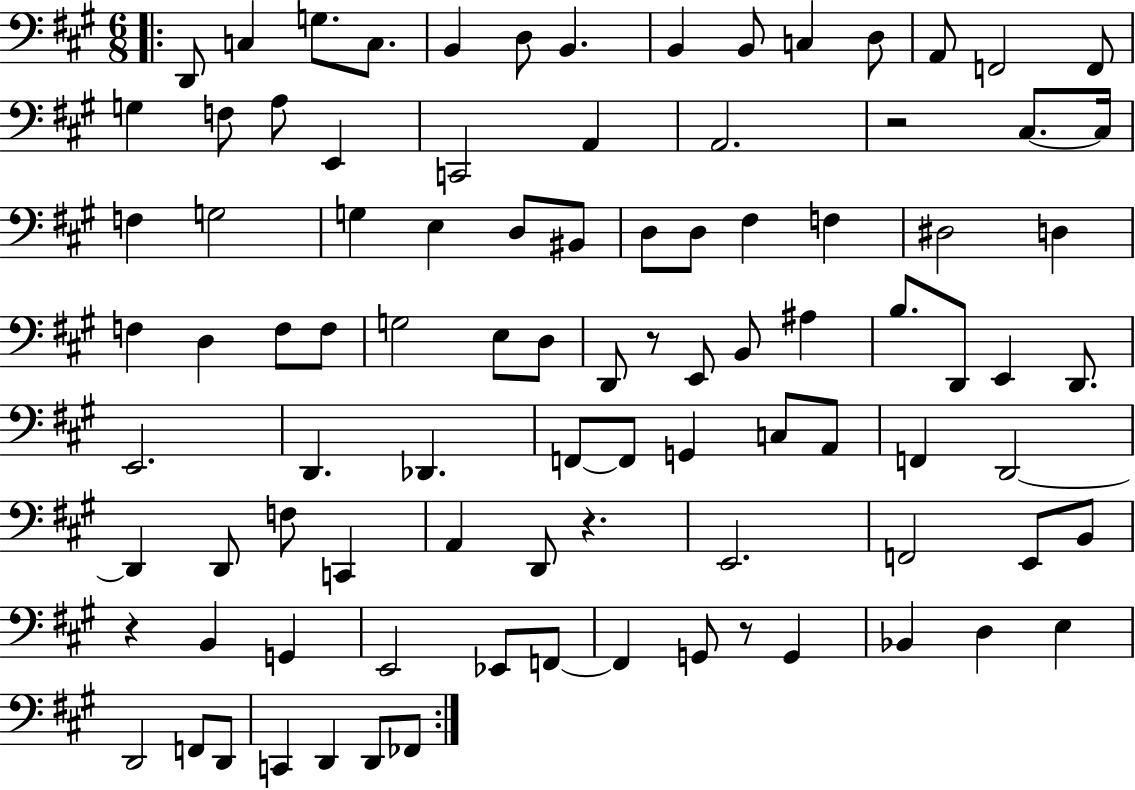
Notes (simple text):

D2/e C3/q G3/e. C3/e. B2/q D3/e B2/q. B2/q B2/e C3/q D3/e A2/e F2/h F2/e G3/q F3/e A3/e E2/q C2/h A2/q A2/h. R/h C#3/e. C#3/s F3/q G3/h G3/q E3/q D3/e B#2/e D3/e D3/e F#3/q F3/q D#3/h D3/q F3/q D3/q F3/e F3/e G3/h E3/e D3/e D2/e R/e E2/e B2/e A#3/q B3/e. D2/e E2/q D2/e. E2/h. D2/q. Db2/q. F2/e F2/e G2/q C3/e A2/e F2/q D2/h D2/q D2/e F3/e C2/q A2/q D2/e R/q. E2/h. F2/h E2/e B2/e R/q B2/q G2/q E2/h Eb2/e F2/e F2/q G2/e R/e G2/q Bb2/q D3/q E3/q D2/h F2/e D2/e C2/q D2/q D2/e Fb2/e